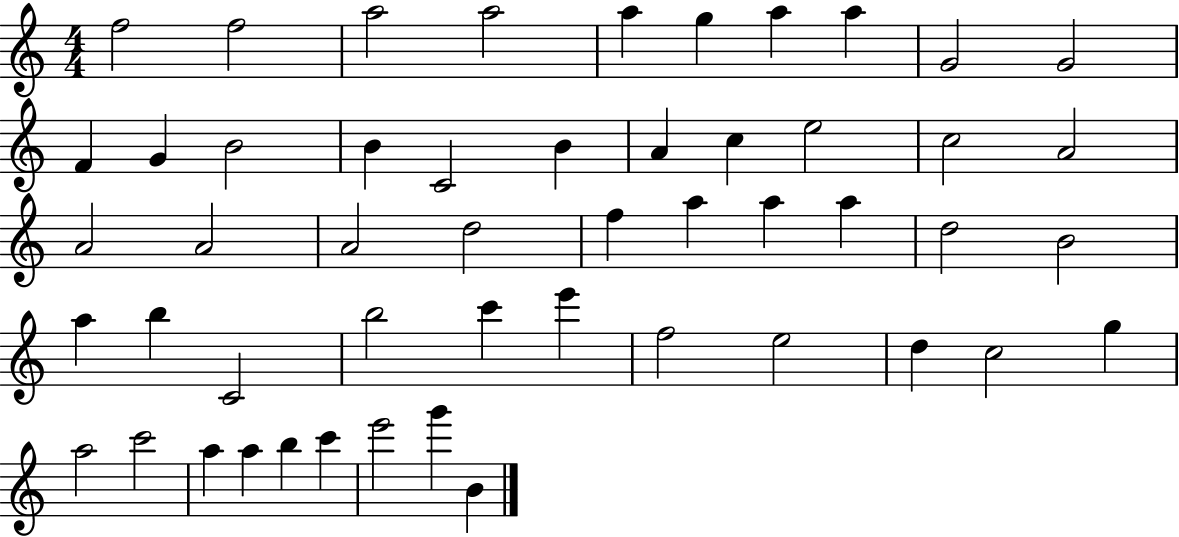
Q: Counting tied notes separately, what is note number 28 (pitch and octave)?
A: A5